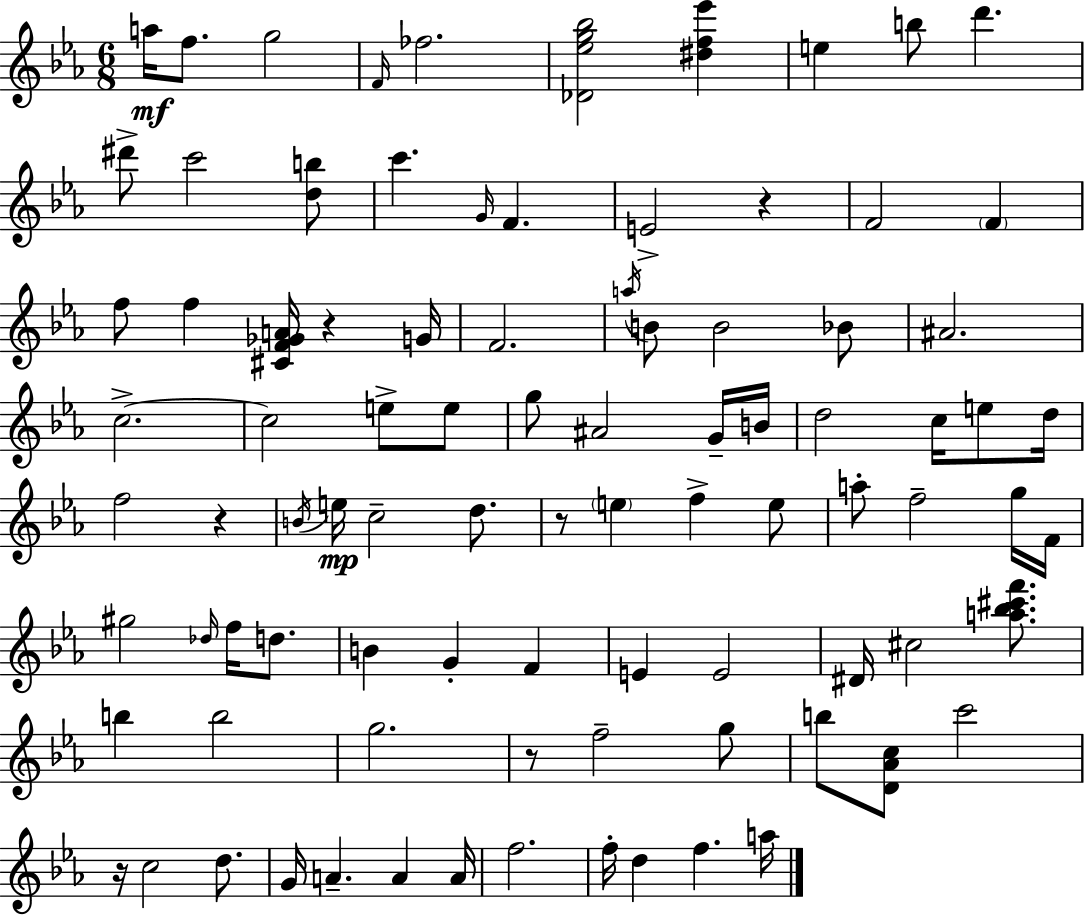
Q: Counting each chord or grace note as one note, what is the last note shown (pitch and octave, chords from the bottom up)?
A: A5